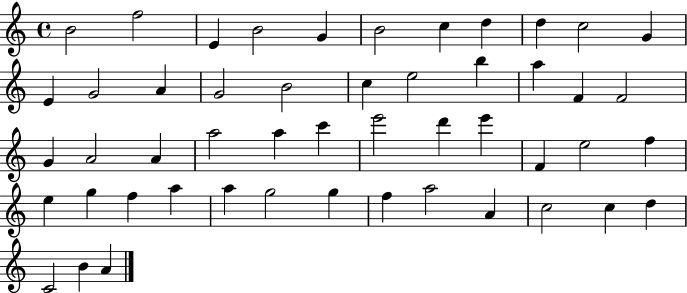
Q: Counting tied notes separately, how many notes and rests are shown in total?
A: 50